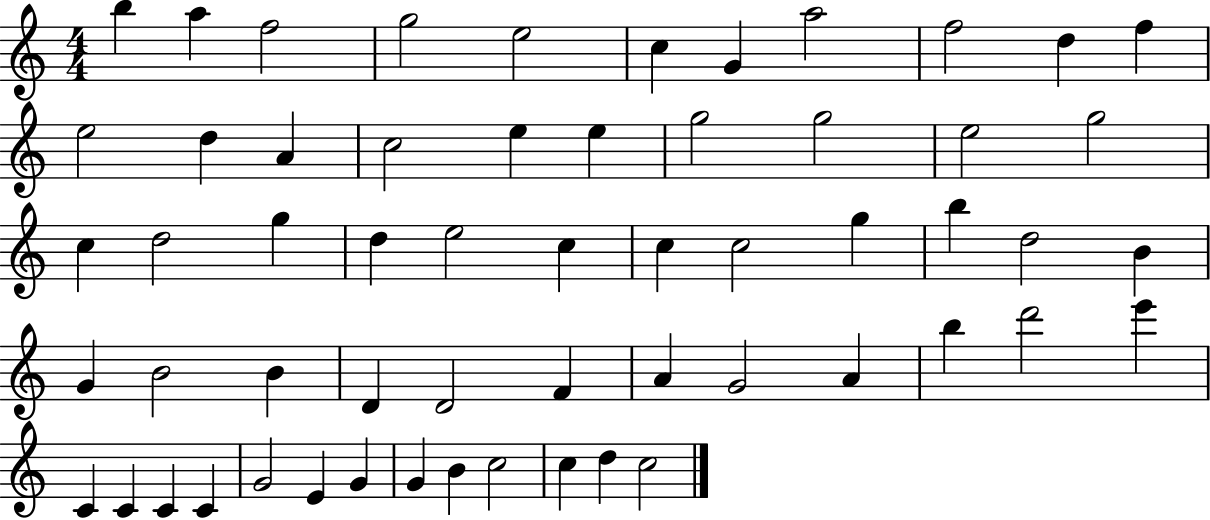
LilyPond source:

{
  \clef treble
  \numericTimeSignature
  \time 4/4
  \key c \major
  b''4 a''4 f''2 | g''2 e''2 | c''4 g'4 a''2 | f''2 d''4 f''4 | \break e''2 d''4 a'4 | c''2 e''4 e''4 | g''2 g''2 | e''2 g''2 | \break c''4 d''2 g''4 | d''4 e''2 c''4 | c''4 c''2 g''4 | b''4 d''2 b'4 | \break g'4 b'2 b'4 | d'4 d'2 f'4 | a'4 g'2 a'4 | b''4 d'''2 e'''4 | \break c'4 c'4 c'4 c'4 | g'2 e'4 g'4 | g'4 b'4 c''2 | c''4 d''4 c''2 | \break \bar "|."
}